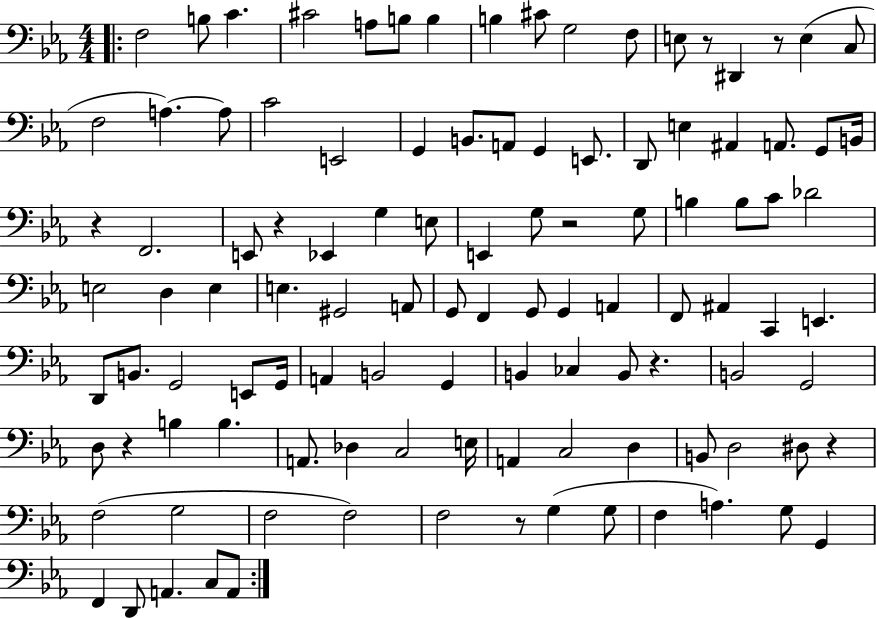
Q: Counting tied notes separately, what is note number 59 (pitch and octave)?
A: D2